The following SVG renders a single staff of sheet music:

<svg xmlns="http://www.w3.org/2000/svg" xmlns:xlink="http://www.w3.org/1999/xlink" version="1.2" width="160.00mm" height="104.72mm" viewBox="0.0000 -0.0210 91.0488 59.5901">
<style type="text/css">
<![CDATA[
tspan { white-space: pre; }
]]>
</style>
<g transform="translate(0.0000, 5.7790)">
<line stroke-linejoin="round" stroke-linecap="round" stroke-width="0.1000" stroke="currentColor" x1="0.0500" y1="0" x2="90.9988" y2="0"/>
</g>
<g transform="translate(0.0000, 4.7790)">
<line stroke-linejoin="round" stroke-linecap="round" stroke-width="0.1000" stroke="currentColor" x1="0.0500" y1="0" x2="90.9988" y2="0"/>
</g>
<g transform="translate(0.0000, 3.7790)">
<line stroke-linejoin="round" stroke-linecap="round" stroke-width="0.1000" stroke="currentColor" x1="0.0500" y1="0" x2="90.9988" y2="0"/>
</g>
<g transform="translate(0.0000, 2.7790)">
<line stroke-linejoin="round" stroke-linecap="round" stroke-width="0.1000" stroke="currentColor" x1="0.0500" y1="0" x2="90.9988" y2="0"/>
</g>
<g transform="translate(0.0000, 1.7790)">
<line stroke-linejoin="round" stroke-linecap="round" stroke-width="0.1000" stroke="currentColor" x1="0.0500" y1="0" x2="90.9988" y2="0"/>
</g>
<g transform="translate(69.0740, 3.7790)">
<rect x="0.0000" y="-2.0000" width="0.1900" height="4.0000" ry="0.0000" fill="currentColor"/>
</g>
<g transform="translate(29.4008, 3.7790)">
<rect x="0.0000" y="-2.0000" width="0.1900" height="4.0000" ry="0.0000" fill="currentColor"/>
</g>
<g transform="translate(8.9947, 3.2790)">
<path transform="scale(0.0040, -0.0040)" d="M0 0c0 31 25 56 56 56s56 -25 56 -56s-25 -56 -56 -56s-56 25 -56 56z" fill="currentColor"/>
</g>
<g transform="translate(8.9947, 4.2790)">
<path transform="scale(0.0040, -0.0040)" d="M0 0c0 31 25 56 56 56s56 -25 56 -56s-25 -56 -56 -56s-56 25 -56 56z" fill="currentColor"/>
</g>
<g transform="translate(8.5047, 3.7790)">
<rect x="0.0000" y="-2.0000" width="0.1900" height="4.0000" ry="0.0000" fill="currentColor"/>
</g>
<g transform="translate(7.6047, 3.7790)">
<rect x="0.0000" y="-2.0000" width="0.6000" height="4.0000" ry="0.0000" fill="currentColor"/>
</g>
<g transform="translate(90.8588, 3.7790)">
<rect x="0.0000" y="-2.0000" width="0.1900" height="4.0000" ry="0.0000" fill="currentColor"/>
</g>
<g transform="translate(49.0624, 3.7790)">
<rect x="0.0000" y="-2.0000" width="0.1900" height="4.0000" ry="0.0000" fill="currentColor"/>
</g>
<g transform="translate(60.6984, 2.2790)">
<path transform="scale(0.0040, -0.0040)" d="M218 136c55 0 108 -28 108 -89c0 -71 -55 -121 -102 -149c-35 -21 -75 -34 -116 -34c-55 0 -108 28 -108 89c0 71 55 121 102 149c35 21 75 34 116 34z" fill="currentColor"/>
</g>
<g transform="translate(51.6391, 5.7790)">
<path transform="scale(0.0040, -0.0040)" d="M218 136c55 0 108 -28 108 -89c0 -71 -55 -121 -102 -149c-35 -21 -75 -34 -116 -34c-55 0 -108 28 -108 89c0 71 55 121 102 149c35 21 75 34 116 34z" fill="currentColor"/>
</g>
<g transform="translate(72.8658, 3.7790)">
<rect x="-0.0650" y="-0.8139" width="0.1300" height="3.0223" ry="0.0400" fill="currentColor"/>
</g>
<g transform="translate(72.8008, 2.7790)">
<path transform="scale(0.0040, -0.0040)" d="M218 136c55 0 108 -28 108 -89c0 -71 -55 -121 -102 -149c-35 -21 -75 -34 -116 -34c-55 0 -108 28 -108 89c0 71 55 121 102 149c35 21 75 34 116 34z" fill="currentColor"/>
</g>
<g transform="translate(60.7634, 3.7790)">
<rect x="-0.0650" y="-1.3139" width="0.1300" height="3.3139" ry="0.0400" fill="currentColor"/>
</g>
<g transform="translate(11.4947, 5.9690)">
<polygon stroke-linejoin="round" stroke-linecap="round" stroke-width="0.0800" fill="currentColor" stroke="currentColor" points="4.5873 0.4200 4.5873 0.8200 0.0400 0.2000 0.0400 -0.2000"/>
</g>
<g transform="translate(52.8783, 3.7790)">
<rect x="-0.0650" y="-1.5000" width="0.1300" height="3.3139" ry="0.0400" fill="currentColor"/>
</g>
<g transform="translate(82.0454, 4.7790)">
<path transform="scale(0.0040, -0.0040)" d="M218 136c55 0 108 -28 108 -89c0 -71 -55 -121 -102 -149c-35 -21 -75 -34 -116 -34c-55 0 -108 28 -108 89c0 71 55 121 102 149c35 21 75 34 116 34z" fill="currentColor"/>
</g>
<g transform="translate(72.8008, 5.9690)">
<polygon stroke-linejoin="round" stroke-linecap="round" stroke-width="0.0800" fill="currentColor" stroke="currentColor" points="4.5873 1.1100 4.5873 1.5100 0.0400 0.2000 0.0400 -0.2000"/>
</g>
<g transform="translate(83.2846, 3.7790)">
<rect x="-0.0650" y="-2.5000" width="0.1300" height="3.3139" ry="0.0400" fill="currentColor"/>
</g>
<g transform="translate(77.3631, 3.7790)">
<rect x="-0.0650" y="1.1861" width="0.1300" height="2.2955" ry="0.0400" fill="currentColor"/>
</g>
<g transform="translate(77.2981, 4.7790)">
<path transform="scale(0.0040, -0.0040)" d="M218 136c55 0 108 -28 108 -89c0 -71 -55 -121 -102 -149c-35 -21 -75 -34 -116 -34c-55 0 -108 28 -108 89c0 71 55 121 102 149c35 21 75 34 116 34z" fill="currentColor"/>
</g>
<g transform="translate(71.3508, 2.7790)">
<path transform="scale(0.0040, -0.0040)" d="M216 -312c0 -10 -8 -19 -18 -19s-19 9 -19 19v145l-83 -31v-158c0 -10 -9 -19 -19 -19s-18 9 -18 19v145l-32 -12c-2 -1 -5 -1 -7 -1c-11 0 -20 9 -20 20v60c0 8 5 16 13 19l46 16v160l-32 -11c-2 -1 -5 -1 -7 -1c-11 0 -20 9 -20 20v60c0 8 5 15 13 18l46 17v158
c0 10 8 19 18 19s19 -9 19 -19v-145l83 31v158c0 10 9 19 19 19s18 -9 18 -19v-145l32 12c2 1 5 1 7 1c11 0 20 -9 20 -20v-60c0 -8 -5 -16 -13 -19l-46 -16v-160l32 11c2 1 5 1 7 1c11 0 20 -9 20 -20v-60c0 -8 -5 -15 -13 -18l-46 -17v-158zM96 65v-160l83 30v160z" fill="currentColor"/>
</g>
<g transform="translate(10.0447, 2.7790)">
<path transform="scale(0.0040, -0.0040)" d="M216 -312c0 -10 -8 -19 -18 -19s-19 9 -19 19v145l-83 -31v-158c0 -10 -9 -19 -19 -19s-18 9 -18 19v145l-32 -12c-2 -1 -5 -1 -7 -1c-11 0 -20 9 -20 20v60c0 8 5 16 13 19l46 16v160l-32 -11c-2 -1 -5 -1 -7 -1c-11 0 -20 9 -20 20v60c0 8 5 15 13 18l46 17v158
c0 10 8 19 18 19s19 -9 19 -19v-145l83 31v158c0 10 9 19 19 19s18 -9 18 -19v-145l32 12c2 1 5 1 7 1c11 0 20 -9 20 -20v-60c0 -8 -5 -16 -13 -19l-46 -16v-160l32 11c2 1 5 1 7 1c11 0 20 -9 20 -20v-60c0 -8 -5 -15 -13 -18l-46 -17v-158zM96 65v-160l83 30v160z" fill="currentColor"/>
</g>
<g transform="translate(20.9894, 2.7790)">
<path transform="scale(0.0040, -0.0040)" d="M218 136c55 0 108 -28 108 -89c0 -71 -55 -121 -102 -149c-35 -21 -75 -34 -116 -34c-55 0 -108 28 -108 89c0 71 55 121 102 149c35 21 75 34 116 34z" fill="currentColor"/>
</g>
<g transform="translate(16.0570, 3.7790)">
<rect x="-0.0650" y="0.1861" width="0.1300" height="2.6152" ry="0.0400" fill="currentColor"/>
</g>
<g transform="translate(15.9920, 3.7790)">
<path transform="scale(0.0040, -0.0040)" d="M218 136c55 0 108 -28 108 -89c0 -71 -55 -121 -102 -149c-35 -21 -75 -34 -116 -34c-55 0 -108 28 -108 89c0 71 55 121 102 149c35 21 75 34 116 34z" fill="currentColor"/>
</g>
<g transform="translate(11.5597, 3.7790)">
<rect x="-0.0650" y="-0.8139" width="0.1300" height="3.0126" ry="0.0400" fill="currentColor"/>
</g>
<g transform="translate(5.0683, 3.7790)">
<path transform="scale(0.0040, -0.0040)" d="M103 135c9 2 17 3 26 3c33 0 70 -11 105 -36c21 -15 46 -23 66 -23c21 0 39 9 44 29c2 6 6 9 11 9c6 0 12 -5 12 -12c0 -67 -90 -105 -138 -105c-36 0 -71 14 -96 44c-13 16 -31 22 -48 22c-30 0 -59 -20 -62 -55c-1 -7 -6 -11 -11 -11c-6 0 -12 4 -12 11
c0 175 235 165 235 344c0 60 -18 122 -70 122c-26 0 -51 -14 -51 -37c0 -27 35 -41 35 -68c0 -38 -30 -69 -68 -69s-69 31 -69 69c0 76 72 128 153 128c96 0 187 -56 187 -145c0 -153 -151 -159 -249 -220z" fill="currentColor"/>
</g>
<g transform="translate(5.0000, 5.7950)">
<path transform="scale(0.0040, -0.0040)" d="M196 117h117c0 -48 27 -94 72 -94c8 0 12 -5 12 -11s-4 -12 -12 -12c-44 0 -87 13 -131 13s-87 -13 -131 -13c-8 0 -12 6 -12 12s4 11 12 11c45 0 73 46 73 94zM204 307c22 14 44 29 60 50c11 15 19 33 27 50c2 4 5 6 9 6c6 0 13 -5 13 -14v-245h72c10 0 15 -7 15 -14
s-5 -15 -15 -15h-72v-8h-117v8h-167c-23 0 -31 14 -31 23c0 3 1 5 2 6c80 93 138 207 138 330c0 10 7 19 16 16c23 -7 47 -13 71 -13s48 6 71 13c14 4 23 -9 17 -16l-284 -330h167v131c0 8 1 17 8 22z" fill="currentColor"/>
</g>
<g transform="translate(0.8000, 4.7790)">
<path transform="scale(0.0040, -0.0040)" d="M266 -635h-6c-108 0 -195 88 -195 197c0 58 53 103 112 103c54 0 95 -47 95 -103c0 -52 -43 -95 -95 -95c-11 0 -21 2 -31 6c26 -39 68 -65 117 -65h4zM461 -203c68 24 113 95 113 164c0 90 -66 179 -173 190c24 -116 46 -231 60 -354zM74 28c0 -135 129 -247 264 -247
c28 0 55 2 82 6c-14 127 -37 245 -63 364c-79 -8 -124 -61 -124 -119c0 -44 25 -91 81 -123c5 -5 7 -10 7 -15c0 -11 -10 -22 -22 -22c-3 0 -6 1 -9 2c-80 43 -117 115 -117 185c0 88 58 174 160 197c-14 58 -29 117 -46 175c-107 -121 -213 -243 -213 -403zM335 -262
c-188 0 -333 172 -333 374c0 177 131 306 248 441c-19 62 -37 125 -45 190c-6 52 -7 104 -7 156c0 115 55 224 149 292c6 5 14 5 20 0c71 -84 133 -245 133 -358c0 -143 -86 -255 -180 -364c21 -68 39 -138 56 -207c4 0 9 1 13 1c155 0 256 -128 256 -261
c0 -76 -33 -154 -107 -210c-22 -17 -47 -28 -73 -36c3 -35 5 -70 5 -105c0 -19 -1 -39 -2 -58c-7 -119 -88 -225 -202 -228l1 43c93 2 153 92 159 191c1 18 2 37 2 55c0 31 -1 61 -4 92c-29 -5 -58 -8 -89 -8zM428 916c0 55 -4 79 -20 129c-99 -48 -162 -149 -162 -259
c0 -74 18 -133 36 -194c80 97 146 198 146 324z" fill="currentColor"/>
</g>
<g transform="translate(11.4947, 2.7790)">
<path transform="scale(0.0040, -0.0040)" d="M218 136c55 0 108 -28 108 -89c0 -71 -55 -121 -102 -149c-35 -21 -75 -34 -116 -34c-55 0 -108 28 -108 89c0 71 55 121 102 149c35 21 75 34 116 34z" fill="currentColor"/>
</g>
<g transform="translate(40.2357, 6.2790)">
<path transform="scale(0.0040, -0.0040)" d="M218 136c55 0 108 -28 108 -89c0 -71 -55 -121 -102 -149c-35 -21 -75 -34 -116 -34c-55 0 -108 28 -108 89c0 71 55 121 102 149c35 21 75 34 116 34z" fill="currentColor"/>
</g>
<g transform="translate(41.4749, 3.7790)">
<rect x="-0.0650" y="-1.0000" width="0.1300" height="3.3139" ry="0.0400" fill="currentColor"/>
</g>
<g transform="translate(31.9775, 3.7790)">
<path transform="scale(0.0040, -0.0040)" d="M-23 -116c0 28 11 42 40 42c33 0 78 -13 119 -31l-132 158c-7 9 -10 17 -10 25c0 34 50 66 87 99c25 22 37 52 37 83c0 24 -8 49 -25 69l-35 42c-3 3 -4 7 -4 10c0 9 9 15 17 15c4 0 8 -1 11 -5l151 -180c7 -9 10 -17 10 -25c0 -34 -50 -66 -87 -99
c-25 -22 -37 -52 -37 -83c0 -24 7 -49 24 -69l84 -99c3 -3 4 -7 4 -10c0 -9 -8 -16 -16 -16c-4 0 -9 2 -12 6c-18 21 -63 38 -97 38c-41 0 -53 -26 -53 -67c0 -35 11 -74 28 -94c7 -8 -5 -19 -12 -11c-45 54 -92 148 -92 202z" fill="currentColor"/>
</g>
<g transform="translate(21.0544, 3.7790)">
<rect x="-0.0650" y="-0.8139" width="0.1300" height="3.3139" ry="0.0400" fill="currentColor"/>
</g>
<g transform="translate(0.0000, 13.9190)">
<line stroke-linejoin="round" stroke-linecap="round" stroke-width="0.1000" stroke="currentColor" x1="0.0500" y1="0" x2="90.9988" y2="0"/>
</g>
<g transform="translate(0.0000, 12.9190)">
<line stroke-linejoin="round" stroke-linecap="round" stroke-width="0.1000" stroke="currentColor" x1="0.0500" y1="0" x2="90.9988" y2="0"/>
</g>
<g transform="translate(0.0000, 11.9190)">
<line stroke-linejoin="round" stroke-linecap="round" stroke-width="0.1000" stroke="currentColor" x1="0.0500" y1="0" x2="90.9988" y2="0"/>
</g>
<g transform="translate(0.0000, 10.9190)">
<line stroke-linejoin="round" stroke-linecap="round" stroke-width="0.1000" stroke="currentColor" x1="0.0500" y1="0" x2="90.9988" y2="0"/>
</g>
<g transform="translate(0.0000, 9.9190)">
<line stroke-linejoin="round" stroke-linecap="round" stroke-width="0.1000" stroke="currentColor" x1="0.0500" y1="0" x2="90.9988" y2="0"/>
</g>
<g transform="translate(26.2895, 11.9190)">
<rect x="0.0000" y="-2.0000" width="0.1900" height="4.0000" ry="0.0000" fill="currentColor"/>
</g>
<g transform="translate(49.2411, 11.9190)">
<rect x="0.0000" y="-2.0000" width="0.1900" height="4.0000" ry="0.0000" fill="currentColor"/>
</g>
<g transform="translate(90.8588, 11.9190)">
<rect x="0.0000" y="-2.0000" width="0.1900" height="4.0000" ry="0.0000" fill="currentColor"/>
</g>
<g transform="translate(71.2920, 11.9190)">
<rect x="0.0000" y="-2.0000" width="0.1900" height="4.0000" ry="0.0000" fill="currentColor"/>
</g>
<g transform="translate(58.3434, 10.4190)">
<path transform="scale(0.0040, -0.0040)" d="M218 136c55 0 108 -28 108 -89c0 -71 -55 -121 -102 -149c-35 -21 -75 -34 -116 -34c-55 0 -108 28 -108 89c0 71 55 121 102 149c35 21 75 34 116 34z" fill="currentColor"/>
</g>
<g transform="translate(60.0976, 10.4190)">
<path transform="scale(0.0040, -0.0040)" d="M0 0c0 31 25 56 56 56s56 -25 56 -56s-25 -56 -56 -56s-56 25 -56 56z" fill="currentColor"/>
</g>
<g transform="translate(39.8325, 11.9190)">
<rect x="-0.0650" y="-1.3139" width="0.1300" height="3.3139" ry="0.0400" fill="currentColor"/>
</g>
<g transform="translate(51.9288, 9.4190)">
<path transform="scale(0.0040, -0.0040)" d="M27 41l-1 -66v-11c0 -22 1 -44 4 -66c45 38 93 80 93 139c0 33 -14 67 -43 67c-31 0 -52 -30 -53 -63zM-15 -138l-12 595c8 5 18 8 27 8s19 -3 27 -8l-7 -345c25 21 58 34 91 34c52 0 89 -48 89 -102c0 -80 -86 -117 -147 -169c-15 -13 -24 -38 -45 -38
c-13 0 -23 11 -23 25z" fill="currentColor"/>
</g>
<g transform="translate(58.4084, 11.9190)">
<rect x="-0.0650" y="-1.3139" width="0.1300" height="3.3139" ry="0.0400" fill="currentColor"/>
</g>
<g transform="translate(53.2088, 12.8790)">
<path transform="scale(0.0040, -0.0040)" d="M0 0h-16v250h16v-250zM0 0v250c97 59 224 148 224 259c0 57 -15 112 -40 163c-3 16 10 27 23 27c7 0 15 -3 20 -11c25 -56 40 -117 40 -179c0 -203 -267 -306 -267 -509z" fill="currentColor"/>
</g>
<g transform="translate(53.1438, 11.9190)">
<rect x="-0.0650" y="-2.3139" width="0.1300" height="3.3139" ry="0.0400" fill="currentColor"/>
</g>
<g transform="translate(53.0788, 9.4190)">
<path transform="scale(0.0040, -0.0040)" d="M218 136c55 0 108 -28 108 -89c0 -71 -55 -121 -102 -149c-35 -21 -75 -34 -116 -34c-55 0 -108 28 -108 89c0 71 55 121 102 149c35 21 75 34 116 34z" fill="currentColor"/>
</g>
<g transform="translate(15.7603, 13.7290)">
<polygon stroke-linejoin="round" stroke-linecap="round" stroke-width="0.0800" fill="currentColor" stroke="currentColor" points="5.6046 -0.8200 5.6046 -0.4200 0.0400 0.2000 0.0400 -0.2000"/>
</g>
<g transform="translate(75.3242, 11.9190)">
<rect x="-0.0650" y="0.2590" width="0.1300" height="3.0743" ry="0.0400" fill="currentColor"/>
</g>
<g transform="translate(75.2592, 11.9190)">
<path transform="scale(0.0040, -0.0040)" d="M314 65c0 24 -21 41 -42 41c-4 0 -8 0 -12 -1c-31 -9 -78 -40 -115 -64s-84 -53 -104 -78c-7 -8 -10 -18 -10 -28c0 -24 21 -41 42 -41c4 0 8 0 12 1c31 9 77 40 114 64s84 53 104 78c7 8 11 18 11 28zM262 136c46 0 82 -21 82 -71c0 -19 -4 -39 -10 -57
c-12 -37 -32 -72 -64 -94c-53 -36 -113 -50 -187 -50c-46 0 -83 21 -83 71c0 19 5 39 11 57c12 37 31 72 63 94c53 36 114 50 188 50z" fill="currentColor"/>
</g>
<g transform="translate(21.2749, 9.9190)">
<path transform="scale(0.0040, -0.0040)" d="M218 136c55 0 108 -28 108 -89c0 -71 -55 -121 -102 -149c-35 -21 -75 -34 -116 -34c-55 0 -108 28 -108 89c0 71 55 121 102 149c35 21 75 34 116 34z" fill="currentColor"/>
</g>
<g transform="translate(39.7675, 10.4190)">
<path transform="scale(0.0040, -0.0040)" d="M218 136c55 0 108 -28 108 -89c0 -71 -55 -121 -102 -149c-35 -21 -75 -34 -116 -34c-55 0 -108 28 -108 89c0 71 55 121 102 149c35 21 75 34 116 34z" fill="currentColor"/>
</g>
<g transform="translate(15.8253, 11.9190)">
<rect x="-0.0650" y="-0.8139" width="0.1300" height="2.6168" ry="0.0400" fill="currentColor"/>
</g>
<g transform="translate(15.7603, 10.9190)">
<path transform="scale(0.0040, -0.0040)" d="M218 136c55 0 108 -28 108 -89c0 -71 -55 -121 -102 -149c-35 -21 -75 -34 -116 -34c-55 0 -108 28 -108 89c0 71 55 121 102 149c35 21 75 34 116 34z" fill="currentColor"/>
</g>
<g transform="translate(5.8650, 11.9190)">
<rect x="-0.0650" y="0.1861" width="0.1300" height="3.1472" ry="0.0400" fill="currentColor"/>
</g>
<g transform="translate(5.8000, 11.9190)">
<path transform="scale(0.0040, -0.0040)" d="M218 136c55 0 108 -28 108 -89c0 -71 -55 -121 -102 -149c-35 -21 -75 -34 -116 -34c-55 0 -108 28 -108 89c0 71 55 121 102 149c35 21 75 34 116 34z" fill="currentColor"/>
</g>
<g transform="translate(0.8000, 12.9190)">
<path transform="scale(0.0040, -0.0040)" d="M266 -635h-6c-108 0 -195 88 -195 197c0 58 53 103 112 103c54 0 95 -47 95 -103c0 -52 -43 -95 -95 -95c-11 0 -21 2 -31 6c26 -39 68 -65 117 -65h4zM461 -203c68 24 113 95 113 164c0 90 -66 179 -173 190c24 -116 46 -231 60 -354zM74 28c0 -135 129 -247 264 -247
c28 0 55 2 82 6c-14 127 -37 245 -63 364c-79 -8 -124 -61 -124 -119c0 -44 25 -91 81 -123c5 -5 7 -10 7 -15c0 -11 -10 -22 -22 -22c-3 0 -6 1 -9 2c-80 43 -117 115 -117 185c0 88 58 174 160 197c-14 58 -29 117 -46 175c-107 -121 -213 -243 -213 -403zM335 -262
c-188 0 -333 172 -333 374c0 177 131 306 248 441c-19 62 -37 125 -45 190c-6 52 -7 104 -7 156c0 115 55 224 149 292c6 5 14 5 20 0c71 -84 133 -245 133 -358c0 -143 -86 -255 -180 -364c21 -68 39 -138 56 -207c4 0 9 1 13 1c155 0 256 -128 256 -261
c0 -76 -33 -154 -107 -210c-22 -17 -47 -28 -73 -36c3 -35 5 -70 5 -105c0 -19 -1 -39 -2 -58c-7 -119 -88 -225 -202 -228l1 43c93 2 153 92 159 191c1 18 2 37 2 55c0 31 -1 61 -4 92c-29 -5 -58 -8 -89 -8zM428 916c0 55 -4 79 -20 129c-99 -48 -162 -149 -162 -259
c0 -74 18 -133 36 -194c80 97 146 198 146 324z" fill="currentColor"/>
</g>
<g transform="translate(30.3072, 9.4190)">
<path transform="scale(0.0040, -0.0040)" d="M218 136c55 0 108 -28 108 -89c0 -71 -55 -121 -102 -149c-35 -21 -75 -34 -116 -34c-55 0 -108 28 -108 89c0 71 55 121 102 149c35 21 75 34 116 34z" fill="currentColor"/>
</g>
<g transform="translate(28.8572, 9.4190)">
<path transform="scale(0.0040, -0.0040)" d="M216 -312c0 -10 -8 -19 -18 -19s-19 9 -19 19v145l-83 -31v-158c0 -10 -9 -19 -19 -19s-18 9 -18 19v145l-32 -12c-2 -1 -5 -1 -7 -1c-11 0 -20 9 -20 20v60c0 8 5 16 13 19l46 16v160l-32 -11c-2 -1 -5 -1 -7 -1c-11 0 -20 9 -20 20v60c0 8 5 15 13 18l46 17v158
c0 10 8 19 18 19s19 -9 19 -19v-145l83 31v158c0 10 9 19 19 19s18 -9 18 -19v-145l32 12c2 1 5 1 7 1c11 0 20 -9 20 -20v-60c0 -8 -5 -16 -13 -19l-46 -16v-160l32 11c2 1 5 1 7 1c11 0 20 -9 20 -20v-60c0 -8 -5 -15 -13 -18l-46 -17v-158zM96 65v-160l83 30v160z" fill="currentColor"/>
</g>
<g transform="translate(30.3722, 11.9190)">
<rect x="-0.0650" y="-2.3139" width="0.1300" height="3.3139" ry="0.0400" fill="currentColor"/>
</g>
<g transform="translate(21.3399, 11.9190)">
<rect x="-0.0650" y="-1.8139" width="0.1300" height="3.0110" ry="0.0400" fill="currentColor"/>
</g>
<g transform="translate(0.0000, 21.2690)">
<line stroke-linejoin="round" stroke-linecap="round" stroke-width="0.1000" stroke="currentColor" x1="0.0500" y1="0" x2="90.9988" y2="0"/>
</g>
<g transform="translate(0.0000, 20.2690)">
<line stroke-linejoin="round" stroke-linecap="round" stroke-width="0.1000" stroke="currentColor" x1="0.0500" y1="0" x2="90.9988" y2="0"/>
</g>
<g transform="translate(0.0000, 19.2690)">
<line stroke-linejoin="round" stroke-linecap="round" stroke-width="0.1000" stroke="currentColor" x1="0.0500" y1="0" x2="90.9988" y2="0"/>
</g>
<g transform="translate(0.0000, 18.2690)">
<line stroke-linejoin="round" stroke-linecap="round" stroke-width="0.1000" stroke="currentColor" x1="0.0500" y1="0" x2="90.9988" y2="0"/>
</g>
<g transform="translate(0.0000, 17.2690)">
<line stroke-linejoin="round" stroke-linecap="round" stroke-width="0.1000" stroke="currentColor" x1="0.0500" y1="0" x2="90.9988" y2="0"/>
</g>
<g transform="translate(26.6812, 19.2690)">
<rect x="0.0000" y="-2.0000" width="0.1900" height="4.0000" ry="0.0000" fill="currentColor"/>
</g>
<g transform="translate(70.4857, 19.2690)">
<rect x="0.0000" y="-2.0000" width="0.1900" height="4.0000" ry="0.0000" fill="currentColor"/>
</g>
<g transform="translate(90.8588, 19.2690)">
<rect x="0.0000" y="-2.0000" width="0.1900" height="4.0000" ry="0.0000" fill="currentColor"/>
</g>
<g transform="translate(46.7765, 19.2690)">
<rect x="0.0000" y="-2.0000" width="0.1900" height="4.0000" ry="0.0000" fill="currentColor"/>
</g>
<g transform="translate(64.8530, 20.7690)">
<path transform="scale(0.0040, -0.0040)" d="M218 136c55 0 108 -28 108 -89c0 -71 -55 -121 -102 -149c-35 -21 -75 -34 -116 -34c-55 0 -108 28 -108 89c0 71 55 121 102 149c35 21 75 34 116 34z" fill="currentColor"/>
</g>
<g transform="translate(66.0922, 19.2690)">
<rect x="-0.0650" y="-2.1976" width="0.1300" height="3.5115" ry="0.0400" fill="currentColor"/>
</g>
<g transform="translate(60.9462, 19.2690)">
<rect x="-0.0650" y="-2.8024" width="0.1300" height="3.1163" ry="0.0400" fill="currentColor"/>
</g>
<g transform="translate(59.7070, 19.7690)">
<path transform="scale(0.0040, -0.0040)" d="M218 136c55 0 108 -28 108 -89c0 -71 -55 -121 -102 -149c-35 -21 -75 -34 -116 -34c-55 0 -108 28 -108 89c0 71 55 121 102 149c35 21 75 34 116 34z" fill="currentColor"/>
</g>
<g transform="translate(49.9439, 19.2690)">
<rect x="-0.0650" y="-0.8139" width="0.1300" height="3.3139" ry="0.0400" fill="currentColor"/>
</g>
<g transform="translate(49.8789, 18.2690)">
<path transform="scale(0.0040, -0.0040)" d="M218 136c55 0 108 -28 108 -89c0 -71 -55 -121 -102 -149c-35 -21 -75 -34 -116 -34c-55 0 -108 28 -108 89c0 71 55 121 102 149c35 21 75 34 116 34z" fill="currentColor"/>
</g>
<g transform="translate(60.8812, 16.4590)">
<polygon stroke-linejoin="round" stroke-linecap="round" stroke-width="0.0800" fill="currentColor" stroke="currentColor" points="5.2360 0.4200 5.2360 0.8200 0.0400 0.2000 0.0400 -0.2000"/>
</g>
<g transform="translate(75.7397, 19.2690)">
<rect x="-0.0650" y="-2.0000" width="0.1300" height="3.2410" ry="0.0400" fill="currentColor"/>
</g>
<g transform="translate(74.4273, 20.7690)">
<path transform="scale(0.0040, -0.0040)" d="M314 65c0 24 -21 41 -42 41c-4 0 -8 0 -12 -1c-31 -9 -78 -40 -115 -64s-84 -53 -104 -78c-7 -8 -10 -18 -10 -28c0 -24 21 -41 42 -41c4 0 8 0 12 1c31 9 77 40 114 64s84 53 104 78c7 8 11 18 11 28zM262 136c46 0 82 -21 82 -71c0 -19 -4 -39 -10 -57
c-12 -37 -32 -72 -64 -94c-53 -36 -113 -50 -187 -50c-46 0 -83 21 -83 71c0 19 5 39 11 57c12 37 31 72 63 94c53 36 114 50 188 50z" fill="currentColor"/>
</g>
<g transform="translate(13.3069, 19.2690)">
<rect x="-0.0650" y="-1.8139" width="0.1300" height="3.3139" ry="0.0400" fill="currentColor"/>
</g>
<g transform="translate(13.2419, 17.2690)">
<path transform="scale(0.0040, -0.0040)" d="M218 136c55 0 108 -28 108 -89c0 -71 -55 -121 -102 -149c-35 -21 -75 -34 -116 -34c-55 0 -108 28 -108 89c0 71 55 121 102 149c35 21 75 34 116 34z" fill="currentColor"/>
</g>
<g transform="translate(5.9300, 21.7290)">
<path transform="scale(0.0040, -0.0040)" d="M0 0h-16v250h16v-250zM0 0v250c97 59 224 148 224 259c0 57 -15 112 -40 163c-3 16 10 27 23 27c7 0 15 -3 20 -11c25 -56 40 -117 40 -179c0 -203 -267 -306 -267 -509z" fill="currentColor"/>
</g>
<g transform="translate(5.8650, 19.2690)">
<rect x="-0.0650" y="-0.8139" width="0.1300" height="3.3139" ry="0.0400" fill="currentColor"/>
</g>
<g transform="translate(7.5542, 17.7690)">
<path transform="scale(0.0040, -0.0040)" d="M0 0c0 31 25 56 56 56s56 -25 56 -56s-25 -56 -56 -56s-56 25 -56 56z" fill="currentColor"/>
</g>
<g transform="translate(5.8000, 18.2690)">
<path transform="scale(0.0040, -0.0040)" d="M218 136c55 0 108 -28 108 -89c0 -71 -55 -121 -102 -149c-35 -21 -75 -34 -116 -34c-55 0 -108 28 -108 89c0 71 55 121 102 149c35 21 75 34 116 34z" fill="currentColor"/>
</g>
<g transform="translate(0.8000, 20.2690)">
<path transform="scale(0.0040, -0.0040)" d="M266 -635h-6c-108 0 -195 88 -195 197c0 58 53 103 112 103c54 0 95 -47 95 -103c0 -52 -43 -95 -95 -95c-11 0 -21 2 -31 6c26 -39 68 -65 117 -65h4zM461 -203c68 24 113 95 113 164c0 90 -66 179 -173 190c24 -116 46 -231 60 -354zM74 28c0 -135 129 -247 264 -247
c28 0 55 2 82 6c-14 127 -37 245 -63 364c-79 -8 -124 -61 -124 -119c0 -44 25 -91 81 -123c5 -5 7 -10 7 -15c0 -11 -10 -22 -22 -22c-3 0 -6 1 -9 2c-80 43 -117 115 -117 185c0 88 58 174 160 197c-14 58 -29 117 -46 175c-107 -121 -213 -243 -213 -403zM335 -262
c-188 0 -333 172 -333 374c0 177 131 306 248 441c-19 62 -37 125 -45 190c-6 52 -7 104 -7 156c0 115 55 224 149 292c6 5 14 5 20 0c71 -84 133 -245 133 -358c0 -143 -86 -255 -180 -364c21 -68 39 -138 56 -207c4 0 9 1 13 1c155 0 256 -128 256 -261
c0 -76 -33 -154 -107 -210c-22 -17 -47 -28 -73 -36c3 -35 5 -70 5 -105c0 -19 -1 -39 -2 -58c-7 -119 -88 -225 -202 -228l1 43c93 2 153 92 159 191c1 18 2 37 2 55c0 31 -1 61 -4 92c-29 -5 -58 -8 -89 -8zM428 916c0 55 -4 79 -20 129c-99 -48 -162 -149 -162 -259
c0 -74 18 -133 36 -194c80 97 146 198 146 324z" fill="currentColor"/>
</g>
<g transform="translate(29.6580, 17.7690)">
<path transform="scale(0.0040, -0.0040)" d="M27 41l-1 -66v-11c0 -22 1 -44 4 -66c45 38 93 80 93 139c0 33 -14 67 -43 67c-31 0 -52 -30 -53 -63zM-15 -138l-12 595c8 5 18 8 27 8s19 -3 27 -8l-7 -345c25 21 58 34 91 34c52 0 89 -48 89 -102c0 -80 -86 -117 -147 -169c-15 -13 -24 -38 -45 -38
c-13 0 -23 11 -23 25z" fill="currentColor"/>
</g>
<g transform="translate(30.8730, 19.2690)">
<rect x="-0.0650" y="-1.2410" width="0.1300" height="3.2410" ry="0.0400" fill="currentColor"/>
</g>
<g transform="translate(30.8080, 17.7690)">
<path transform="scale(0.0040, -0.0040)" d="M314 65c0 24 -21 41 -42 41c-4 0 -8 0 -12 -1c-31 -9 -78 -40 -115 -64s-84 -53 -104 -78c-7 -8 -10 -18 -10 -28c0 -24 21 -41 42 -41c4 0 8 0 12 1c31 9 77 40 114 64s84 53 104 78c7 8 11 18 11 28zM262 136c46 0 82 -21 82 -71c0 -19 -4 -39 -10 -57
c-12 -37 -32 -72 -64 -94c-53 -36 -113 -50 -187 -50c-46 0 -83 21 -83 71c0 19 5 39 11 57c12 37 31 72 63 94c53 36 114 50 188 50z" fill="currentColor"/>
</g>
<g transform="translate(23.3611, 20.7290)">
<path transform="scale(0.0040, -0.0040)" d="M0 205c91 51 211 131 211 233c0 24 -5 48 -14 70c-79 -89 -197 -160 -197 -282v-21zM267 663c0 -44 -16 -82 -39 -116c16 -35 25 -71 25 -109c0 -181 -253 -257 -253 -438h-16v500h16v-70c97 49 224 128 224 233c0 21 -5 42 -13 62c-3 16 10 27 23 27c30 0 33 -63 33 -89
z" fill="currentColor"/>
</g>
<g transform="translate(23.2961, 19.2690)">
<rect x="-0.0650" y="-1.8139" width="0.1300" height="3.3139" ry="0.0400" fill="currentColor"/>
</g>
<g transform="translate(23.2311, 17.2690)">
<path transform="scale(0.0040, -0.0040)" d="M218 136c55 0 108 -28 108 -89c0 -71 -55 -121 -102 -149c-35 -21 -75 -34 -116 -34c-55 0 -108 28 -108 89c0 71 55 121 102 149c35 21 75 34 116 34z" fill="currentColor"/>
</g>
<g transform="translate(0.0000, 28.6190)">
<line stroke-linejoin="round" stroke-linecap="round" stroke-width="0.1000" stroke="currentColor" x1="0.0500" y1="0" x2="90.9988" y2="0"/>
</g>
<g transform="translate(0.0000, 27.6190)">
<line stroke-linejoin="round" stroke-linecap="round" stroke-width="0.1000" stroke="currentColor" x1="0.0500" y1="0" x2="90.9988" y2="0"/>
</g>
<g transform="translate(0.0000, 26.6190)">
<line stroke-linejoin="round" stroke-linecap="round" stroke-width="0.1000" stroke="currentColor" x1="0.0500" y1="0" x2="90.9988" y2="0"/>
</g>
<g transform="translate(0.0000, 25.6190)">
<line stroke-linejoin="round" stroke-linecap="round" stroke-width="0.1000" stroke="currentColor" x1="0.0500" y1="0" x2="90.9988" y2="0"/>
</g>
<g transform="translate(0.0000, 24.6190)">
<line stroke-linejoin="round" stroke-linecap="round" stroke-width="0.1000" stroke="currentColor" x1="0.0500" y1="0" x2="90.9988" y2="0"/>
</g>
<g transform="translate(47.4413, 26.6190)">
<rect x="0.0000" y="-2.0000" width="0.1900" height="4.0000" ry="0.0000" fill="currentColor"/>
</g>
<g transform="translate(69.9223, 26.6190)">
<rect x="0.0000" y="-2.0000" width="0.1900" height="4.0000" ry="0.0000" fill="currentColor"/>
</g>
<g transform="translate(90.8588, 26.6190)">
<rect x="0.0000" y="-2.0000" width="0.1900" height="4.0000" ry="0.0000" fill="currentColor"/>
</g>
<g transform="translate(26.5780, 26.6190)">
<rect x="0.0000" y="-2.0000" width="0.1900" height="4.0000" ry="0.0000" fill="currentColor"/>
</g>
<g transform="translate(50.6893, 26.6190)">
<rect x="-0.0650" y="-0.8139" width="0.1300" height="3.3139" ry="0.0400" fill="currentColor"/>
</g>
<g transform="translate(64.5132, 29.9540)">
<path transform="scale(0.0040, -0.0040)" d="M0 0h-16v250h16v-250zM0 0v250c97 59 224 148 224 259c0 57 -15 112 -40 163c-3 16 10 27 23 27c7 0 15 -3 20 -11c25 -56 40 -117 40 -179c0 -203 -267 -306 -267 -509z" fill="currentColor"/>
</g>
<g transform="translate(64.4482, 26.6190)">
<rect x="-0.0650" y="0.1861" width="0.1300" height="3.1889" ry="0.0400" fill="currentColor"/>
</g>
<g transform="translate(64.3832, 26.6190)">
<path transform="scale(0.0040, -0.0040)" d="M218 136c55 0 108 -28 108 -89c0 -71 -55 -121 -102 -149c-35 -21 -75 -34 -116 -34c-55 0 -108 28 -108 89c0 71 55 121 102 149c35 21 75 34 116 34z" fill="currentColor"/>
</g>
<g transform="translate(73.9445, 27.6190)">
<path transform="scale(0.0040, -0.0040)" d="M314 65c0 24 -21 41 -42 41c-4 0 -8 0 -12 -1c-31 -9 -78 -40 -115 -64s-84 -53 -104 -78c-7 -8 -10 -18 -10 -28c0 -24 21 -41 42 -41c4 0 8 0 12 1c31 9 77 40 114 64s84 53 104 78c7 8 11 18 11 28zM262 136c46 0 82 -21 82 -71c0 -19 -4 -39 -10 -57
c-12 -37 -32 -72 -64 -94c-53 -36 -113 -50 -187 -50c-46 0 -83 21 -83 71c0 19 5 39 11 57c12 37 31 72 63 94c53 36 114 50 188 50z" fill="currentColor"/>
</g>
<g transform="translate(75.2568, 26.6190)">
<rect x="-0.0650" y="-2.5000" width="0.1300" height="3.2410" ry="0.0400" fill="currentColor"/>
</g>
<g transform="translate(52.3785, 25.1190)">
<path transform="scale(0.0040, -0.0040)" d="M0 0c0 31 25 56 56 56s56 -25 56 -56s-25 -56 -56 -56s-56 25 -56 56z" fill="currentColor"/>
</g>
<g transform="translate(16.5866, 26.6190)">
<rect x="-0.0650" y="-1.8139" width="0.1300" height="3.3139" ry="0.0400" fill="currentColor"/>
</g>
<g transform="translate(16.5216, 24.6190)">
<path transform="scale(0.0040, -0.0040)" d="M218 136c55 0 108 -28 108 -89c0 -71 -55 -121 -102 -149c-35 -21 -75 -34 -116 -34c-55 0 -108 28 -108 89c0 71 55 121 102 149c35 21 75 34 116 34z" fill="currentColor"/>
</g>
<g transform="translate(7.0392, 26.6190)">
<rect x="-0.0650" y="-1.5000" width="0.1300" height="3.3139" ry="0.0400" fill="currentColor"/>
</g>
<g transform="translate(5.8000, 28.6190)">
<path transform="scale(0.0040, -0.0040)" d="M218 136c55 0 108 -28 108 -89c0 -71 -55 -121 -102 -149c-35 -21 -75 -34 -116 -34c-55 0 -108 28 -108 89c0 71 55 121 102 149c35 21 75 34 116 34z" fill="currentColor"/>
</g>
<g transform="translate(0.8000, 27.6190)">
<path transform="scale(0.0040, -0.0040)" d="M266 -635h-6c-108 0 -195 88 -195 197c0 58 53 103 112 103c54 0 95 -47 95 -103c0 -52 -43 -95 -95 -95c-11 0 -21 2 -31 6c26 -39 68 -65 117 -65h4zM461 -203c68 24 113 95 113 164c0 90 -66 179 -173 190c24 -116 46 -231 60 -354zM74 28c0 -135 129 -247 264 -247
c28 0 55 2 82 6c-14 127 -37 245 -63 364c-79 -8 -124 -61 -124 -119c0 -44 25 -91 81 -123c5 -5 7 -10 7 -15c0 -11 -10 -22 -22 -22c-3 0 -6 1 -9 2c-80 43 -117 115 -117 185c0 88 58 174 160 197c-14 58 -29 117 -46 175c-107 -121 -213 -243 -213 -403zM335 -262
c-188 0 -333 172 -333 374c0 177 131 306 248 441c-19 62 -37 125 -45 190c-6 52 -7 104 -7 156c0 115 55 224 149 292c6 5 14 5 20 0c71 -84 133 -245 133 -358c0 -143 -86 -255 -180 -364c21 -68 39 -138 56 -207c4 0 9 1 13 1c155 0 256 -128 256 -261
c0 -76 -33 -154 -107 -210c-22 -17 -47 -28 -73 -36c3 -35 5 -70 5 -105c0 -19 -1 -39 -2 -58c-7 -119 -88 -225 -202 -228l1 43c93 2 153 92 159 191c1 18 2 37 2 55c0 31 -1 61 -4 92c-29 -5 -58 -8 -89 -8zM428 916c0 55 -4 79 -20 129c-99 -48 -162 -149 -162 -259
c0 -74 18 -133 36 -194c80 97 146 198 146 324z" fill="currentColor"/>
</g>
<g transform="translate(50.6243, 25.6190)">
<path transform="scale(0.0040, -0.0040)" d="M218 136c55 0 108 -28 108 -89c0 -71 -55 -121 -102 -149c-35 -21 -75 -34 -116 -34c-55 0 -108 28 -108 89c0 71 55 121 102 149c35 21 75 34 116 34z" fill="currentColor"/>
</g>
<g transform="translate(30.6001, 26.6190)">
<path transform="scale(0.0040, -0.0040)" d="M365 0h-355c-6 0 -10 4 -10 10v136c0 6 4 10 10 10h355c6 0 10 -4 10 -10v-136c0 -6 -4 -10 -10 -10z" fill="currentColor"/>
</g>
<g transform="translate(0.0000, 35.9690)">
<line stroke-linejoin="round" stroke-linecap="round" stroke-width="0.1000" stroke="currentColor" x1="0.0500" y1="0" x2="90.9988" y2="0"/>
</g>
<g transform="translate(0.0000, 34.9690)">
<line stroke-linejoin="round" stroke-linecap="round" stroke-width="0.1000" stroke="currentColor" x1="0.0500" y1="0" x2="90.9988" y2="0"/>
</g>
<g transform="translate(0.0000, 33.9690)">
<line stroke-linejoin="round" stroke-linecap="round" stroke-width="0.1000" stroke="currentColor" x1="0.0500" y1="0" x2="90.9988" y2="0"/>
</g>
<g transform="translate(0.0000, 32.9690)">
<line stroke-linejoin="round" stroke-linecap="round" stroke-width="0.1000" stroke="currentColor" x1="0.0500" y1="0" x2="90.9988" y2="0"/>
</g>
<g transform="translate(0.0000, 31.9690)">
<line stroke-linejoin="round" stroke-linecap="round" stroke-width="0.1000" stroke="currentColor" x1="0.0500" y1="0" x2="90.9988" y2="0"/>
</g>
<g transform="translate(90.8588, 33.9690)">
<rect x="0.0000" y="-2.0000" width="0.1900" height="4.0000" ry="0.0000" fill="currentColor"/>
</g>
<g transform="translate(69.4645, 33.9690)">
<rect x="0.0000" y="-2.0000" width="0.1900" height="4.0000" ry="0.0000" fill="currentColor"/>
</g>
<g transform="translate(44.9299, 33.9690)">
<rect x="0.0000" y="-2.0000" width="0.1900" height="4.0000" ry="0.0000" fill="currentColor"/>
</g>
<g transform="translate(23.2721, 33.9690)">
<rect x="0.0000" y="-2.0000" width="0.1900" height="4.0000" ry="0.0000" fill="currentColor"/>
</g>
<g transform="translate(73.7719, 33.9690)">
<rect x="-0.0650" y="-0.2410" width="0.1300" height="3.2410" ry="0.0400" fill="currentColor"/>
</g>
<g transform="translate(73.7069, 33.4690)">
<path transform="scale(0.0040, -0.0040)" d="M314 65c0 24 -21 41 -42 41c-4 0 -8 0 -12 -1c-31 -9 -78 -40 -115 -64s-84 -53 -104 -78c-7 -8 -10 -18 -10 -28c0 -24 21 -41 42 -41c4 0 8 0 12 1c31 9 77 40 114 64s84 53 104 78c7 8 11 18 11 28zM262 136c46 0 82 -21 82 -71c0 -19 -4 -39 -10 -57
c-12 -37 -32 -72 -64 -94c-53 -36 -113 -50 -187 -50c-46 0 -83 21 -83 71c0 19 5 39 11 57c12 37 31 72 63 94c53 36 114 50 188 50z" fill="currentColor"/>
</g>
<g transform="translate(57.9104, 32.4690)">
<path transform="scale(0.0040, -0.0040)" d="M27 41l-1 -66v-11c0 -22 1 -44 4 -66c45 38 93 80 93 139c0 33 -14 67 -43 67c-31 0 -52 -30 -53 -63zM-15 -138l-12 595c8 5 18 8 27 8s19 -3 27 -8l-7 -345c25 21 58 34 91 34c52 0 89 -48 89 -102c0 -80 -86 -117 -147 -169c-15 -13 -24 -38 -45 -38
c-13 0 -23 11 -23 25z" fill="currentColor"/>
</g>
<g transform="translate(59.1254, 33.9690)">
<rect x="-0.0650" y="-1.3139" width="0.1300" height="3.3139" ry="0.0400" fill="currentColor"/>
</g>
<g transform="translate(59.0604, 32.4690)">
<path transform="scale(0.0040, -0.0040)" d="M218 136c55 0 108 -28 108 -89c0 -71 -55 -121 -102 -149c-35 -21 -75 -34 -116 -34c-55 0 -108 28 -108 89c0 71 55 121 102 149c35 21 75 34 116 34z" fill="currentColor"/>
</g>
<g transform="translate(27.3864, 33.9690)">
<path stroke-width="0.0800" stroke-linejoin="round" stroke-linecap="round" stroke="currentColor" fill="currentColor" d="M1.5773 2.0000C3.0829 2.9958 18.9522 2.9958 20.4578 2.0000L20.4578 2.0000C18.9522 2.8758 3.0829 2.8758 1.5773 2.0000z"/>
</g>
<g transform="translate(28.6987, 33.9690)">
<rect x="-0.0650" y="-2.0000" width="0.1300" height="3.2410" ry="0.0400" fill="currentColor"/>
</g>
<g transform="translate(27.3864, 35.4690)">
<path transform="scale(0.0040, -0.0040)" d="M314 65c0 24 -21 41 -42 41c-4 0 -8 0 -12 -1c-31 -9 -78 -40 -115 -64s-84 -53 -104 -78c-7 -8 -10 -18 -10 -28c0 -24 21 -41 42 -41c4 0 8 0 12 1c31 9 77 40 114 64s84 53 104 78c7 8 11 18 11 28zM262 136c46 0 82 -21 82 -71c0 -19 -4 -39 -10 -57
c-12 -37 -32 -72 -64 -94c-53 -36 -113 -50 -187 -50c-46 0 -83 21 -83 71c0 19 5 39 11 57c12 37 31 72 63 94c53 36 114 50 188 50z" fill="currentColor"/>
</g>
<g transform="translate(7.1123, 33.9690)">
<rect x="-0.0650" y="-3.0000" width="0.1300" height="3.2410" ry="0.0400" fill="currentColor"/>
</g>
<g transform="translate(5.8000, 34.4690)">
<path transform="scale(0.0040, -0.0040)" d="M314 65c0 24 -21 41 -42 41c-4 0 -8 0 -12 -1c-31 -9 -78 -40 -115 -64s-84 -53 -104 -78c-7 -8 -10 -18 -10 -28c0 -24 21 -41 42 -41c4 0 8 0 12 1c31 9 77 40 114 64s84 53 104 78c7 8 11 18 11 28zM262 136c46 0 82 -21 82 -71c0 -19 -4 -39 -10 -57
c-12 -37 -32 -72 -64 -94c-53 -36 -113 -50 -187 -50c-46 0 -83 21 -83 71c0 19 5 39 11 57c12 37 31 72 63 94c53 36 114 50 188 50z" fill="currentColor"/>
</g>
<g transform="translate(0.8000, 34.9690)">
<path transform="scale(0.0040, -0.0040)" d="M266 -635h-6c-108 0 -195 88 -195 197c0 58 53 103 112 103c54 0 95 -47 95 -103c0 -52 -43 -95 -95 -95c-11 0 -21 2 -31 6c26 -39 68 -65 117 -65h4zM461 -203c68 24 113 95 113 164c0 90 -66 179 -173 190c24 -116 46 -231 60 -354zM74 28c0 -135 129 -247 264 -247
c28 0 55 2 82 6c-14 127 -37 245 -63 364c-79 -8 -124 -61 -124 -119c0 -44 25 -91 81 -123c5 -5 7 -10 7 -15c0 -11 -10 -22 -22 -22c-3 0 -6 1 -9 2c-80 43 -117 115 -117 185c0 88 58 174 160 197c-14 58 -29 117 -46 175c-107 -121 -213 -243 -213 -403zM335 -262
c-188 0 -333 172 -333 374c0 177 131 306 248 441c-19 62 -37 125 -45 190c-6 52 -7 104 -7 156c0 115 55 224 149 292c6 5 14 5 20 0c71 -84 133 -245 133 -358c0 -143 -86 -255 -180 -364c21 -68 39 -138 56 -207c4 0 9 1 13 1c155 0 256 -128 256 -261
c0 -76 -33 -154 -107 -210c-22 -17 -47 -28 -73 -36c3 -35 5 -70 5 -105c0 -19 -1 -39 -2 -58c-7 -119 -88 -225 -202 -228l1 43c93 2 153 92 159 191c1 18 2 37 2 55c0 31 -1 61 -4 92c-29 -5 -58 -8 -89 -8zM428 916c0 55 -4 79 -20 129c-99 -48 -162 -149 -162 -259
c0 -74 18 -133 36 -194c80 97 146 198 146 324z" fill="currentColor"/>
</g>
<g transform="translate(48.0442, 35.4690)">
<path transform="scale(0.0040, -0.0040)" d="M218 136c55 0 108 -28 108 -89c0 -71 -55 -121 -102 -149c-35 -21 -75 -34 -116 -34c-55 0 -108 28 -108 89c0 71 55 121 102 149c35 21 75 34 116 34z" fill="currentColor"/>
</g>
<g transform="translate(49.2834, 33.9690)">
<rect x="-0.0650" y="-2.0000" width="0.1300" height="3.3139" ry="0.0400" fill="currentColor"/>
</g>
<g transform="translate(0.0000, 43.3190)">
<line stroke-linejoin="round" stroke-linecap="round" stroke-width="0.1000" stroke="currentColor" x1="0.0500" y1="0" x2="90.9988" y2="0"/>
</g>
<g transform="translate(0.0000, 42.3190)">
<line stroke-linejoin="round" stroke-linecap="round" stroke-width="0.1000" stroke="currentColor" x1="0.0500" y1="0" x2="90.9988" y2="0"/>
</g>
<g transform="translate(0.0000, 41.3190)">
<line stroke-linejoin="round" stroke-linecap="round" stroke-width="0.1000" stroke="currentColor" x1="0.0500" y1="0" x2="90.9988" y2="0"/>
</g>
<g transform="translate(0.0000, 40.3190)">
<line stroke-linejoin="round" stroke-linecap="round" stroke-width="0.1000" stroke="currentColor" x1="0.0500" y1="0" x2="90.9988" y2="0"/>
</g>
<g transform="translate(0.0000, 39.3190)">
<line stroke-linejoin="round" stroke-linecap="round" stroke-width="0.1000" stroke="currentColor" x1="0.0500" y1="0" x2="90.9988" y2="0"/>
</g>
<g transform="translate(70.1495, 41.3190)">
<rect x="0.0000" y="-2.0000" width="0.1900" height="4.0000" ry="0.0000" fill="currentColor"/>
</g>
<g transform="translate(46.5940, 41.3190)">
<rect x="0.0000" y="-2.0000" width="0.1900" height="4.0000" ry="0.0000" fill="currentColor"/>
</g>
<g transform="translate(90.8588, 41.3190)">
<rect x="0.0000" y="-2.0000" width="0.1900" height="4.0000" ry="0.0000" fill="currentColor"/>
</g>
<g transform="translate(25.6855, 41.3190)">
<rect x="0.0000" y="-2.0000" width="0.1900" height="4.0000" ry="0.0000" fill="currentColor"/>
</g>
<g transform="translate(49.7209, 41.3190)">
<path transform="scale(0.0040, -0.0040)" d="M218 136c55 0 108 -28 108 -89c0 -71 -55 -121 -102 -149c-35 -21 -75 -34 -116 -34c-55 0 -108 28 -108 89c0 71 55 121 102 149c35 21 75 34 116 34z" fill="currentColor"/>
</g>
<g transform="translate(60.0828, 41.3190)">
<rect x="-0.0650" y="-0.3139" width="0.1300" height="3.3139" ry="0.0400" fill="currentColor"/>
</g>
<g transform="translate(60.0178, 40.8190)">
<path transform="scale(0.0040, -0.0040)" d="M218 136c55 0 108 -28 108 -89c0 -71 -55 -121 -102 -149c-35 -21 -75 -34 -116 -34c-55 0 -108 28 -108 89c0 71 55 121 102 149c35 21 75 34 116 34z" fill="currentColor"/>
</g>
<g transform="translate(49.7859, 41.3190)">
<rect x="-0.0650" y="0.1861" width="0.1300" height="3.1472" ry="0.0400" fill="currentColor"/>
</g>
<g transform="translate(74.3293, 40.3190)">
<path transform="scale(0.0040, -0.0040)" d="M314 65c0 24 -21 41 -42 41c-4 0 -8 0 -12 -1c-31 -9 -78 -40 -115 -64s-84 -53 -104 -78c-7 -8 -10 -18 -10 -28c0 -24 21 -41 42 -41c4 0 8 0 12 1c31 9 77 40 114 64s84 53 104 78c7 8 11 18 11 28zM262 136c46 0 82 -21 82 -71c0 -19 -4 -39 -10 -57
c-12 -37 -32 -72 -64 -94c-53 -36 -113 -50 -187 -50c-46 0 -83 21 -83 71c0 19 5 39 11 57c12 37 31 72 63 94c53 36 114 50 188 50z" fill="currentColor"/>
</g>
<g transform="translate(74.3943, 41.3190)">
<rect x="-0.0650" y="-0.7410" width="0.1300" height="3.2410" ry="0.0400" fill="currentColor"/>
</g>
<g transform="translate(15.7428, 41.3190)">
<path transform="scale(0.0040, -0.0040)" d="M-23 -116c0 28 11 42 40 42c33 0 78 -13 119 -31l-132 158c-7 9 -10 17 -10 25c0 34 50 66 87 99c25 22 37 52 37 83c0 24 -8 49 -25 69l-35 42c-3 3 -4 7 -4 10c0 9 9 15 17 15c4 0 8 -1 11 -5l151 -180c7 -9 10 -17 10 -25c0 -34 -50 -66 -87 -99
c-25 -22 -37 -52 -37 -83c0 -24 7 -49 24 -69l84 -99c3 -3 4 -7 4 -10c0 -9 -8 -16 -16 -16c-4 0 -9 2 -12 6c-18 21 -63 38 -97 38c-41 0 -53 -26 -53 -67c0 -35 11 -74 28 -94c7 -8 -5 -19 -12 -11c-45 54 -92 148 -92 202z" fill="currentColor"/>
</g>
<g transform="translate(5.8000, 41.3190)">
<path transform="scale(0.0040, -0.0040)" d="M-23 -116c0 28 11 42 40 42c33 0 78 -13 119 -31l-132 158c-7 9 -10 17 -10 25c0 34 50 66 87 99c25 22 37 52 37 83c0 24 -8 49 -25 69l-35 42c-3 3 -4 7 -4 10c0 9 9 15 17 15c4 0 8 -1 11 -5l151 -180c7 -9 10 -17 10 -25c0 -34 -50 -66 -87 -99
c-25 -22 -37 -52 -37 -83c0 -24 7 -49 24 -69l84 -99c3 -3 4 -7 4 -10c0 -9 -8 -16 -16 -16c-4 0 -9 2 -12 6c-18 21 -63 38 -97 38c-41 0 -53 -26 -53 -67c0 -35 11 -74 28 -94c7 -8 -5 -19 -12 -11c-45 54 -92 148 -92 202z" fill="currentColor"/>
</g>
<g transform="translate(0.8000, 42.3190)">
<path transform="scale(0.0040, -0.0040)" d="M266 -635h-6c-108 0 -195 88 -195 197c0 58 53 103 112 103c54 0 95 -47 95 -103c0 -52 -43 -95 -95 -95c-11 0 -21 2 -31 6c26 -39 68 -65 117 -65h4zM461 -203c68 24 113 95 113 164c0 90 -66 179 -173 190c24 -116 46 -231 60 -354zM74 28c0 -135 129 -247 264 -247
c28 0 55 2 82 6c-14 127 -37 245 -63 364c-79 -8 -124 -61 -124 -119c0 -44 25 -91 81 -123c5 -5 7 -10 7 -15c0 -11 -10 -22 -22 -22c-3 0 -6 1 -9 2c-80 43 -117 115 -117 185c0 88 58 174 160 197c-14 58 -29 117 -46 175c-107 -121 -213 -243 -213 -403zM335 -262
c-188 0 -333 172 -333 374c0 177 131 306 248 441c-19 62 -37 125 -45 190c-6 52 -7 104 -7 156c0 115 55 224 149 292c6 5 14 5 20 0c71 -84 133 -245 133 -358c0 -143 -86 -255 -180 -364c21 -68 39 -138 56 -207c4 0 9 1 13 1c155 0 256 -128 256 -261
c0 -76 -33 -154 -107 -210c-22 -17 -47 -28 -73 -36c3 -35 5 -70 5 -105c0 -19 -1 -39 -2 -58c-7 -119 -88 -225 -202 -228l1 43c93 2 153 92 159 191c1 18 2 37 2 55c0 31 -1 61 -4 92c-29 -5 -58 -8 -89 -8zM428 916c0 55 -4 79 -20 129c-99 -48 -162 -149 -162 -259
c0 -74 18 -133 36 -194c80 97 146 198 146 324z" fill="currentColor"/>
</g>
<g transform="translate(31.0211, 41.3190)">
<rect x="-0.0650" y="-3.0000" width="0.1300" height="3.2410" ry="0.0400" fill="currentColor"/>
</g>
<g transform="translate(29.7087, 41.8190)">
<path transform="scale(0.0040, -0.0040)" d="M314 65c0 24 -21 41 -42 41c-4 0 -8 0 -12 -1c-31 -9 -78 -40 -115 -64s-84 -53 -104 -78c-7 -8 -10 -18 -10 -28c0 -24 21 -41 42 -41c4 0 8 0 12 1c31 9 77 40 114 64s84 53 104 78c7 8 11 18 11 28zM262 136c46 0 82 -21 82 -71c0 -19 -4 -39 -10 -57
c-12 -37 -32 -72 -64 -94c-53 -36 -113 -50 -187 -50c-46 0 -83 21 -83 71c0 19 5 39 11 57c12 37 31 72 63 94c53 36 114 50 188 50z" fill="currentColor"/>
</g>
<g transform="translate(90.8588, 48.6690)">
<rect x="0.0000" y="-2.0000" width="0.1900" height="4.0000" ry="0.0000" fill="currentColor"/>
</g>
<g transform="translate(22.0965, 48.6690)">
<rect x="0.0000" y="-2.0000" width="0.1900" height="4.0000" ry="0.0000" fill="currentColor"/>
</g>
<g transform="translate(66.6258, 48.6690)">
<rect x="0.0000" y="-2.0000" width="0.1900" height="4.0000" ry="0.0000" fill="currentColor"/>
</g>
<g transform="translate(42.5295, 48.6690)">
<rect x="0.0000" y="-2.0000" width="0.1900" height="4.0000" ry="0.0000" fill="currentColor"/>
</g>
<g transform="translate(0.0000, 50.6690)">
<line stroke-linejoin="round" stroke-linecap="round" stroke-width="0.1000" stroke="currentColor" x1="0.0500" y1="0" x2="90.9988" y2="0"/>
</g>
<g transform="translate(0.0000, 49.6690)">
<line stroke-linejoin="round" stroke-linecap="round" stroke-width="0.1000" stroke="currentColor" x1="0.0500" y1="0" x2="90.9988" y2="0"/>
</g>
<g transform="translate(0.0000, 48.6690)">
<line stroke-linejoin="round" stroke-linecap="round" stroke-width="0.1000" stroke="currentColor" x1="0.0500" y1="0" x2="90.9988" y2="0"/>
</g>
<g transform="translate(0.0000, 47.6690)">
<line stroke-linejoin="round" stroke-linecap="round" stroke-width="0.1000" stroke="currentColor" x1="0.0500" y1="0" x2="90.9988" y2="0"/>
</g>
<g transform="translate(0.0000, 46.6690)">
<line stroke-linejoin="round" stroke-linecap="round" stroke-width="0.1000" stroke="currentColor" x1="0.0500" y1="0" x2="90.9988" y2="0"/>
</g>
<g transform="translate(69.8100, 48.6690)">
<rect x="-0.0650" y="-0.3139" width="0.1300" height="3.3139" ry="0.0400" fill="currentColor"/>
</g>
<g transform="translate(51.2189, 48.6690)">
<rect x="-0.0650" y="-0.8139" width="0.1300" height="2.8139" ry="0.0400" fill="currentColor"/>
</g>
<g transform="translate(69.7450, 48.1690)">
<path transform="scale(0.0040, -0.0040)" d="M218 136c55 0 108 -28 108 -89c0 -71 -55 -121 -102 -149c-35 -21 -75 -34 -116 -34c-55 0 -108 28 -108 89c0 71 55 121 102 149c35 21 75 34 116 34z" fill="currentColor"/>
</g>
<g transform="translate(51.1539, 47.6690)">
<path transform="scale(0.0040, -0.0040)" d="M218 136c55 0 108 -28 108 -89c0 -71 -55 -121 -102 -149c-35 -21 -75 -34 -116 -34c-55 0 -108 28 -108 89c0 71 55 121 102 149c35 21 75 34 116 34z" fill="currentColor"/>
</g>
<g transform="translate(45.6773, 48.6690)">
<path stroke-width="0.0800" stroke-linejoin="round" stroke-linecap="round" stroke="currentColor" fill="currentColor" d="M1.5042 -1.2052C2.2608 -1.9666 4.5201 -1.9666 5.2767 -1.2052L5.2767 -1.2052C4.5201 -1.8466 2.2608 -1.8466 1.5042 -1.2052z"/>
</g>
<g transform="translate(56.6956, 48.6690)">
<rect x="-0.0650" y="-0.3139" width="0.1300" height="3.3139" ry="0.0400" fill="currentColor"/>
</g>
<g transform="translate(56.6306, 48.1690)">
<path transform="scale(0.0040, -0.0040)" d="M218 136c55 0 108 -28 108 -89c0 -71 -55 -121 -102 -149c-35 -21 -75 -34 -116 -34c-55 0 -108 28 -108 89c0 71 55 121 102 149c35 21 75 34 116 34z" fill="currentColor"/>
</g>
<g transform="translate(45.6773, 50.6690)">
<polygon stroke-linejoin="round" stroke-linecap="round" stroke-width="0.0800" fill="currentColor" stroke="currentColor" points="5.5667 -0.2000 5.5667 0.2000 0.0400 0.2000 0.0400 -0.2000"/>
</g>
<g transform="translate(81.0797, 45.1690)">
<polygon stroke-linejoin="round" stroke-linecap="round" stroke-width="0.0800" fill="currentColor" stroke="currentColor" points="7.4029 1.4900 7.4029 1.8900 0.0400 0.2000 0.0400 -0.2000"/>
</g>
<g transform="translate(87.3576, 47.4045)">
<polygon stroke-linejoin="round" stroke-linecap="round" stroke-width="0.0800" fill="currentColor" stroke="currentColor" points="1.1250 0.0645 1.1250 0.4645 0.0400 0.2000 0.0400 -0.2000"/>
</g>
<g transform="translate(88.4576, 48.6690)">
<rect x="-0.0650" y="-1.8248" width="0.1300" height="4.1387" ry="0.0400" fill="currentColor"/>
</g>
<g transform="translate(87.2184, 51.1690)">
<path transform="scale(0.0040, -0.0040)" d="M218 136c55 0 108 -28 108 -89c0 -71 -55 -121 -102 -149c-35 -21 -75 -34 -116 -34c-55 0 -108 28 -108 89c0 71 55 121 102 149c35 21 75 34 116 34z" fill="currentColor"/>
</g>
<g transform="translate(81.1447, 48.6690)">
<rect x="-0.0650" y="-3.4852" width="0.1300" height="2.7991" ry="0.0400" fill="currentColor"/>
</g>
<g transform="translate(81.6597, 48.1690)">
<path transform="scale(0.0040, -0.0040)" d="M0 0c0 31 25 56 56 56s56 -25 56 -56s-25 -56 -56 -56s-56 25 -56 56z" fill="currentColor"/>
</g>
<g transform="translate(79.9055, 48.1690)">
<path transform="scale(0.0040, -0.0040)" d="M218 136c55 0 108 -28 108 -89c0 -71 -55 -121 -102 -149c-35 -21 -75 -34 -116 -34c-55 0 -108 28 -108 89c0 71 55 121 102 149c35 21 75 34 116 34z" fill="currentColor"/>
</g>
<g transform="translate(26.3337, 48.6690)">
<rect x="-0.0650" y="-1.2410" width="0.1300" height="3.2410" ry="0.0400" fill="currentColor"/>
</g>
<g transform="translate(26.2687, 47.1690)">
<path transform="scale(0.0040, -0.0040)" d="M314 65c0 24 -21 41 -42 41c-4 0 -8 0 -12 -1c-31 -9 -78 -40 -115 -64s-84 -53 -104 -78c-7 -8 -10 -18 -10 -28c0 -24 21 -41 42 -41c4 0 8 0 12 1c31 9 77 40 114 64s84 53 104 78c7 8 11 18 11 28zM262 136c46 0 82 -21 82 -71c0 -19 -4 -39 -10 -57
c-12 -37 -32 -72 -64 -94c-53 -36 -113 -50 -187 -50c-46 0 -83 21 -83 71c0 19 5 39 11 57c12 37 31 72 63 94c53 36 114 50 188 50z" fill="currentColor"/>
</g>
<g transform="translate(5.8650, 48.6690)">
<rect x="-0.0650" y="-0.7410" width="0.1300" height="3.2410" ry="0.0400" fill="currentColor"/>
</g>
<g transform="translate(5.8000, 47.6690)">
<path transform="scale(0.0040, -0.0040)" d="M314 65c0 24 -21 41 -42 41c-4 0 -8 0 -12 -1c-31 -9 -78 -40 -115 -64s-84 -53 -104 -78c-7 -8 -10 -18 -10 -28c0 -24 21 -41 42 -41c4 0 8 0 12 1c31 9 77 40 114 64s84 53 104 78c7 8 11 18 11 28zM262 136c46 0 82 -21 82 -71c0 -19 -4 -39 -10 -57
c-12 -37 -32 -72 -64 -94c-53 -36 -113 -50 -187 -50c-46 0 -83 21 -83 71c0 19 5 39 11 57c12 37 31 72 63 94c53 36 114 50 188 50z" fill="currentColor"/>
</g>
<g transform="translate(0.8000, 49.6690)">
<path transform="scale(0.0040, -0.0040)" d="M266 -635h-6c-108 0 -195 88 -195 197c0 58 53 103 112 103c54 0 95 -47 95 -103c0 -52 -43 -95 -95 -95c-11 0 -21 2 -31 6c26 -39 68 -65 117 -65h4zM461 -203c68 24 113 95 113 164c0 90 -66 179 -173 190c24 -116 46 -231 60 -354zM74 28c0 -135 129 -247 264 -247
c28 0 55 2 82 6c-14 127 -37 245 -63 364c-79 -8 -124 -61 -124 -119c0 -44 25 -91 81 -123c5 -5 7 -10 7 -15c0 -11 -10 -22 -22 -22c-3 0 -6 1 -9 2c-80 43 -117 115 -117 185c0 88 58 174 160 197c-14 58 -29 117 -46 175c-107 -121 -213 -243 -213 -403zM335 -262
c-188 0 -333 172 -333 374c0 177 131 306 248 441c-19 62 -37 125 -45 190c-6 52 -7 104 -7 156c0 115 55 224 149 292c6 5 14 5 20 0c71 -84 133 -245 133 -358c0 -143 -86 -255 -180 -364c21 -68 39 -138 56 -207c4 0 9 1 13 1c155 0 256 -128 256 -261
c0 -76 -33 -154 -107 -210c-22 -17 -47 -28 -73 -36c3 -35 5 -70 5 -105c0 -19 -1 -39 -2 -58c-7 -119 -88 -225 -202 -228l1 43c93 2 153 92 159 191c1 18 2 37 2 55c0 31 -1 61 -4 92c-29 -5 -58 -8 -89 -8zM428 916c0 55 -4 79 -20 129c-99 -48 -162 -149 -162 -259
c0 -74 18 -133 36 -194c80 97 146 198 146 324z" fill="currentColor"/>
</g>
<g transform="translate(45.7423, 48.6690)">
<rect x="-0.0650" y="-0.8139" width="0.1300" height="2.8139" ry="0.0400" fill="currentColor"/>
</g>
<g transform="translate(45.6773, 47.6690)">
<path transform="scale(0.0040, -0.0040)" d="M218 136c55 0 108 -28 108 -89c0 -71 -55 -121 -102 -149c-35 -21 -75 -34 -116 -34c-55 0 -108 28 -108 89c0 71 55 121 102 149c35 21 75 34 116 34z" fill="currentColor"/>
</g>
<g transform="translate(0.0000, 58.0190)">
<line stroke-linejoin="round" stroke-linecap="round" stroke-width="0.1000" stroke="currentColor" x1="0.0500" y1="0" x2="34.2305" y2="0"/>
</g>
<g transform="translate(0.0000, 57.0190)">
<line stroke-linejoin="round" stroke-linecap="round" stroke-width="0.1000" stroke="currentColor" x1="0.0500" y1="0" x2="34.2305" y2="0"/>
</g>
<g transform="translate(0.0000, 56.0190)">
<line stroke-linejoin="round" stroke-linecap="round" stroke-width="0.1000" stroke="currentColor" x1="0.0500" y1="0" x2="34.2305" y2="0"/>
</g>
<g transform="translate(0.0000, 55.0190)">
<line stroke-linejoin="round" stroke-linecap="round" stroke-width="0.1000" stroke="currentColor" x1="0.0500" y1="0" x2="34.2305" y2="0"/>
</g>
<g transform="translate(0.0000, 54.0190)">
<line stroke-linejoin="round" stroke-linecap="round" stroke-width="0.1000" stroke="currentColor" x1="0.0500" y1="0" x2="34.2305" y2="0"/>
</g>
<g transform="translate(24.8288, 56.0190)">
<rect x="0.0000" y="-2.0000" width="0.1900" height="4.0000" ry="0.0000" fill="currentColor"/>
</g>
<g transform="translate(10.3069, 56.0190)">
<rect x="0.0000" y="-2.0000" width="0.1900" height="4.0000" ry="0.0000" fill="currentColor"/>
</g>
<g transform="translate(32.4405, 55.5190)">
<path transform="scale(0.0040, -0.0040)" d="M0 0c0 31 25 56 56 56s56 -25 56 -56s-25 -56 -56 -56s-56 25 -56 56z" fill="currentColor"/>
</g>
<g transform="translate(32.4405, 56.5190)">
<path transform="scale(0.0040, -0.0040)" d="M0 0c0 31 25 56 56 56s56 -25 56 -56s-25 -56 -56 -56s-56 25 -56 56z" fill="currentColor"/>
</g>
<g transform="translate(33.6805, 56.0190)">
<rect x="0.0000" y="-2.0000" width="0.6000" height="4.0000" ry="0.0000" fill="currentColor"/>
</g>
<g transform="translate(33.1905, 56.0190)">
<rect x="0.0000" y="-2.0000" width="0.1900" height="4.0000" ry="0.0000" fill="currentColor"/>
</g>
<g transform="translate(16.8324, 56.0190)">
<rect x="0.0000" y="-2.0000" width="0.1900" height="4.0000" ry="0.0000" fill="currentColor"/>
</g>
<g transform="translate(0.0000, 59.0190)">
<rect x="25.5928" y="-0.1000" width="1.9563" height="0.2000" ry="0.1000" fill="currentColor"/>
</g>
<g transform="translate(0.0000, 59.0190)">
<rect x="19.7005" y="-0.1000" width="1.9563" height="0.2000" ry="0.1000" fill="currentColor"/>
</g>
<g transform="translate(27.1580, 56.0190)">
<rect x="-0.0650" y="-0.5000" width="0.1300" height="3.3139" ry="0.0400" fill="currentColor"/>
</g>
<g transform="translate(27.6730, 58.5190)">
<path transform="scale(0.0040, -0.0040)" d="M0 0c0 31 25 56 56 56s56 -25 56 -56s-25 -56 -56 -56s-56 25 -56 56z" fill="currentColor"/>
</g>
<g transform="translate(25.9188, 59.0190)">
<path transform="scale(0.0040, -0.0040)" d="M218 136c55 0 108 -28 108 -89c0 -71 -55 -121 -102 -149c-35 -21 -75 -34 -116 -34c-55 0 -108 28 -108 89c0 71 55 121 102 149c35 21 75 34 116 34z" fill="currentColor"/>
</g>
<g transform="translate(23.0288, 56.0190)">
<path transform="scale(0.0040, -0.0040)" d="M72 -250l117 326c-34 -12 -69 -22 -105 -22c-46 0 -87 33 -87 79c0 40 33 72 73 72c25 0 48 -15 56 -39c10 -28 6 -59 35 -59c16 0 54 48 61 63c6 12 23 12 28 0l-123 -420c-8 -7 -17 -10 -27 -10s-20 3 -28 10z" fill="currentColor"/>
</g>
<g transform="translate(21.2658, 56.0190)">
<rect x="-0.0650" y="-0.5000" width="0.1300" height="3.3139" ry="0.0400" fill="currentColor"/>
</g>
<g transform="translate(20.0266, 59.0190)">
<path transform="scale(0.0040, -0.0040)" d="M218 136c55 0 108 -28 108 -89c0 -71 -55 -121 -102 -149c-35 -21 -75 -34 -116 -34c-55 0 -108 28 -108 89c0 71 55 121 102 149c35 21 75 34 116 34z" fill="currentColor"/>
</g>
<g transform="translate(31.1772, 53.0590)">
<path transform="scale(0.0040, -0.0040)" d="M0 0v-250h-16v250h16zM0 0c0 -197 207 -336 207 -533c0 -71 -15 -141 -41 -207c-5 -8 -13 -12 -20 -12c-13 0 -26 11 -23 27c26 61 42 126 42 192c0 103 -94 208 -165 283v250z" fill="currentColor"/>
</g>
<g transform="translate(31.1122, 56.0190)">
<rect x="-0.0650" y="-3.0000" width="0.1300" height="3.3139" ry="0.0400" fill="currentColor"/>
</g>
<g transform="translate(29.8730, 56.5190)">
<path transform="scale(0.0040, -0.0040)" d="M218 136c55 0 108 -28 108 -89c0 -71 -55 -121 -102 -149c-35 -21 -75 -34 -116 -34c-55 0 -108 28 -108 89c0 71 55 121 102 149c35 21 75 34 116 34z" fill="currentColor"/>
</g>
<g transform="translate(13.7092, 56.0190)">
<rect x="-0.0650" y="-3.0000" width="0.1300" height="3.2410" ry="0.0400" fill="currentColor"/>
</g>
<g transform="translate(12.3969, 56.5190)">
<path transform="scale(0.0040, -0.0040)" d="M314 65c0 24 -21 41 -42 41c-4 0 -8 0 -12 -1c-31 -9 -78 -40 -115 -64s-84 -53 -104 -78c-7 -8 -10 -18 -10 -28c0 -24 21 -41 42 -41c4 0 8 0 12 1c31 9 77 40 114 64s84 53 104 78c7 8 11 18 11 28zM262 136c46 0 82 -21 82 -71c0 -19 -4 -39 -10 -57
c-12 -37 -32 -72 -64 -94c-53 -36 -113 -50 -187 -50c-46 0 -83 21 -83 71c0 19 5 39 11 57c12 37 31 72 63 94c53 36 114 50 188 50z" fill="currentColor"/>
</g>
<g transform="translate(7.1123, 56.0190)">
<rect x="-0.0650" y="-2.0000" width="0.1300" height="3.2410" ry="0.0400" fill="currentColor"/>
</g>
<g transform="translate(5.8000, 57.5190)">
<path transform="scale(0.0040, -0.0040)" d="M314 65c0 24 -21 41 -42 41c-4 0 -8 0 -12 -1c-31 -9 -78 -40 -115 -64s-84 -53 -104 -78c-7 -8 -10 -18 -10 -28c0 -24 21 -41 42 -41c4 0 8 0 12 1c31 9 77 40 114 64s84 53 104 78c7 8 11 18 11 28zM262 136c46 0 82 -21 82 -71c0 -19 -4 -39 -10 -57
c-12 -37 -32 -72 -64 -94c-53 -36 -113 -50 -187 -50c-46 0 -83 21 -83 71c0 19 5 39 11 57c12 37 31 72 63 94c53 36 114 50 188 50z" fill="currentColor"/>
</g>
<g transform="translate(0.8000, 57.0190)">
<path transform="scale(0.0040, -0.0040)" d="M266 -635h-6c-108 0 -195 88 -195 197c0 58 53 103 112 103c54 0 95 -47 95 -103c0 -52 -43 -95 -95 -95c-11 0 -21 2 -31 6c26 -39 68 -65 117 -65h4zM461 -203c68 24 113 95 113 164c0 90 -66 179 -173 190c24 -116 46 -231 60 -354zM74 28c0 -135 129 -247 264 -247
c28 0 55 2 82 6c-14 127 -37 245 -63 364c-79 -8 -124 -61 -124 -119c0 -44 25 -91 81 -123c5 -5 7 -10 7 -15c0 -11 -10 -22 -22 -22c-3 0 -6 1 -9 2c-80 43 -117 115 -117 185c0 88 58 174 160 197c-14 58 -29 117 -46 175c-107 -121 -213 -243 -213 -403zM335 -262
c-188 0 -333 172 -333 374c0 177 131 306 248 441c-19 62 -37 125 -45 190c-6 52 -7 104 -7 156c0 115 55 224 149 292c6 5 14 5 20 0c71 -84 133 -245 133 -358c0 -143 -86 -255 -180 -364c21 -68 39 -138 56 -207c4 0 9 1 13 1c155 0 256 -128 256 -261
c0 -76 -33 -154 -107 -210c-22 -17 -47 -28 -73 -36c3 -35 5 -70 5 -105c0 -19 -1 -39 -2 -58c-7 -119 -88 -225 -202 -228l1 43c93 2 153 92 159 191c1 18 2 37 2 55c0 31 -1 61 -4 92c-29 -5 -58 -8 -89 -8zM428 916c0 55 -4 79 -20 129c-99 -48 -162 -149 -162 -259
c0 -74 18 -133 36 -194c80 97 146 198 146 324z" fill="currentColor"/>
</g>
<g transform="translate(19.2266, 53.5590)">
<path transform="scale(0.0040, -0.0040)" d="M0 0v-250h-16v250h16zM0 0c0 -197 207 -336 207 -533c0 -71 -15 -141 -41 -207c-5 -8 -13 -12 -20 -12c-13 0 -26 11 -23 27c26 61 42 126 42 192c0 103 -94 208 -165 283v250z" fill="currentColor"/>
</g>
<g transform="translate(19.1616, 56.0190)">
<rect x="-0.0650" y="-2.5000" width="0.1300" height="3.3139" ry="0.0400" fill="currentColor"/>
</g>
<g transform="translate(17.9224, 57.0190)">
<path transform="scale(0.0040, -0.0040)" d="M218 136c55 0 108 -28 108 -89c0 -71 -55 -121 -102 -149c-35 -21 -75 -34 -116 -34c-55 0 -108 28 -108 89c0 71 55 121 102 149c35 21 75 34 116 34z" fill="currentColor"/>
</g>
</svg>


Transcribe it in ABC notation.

X:1
T:
M:2/4
L:1/8
K:C
|: ^d B ^d2 | z2 D2 | E2 e2 | ^d G G2 |
B2 d f | ^g2 e2 | _g e3 | B4 |
d3/2 f2 f/2 | _e4 | d2 A F | F4 |
E2 f2 | z4 | d3 B | G4 |
A4 | F4- | F2 _e2 | c4 |
z2 z2 | A4 | B2 c2 | d4 |
d4 | e4 | d- d c2 | c2 c3/2 D/2 |
F4 | A4 | G C2 z | C3 A :|